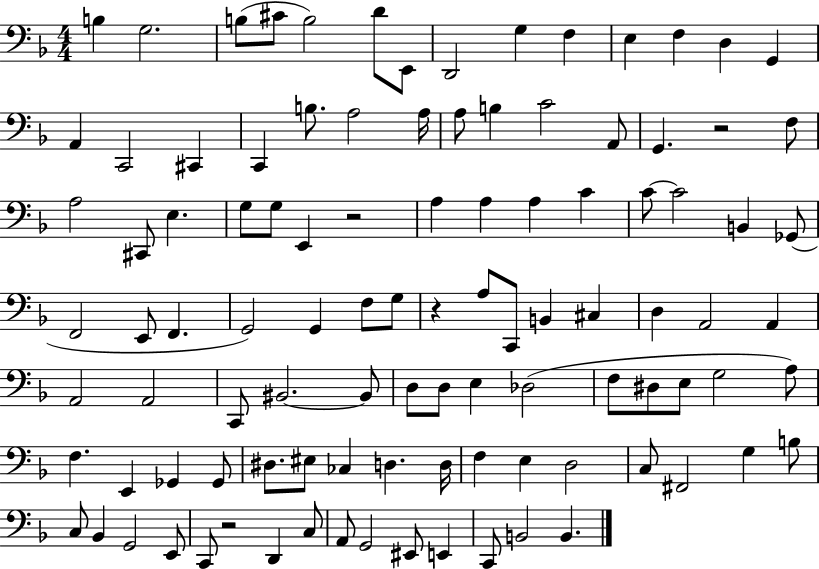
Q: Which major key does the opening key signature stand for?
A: F major